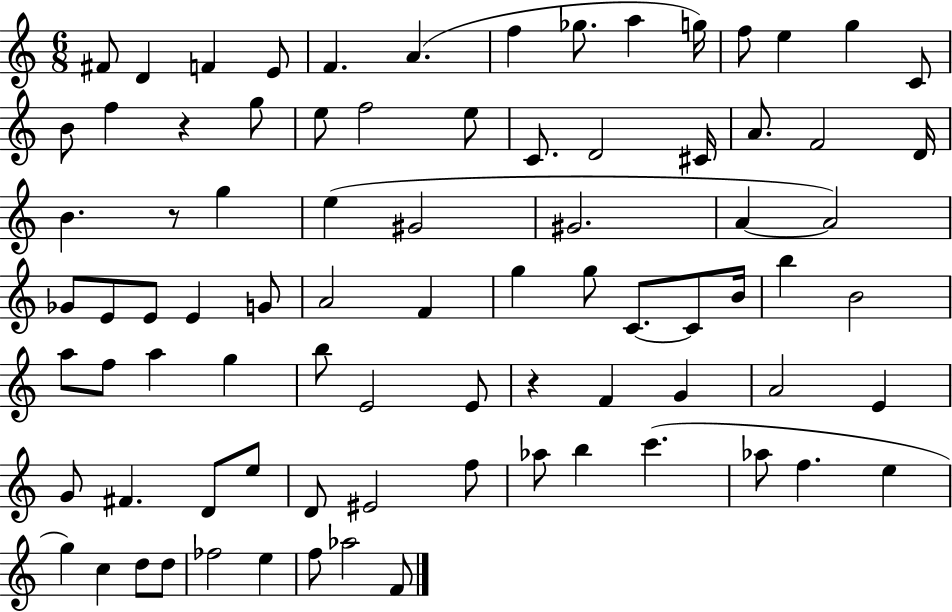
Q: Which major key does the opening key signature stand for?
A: C major